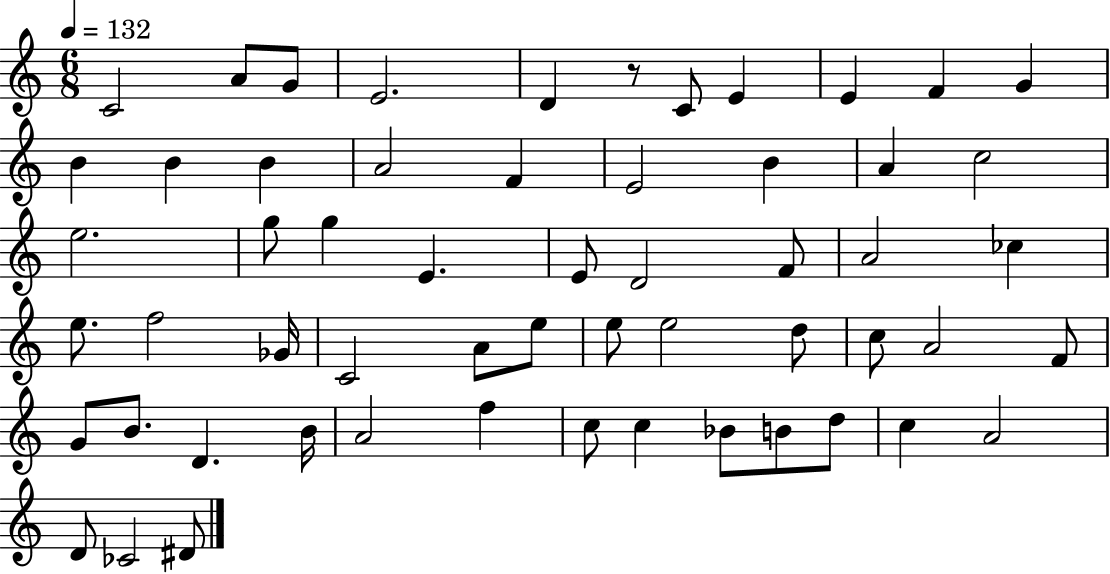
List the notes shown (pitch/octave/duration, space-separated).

C4/h A4/e G4/e E4/h. D4/q R/e C4/e E4/q E4/q F4/q G4/q B4/q B4/q B4/q A4/h F4/q E4/h B4/q A4/q C5/h E5/h. G5/e G5/q E4/q. E4/e D4/h F4/e A4/h Cb5/q E5/e. F5/h Gb4/s C4/h A4/e E5/e E5/e E5/h D5/e C5/e A4/h F4/e G4/e B4/e. D4/q. B4/s A4/h F5/q C5/e C5/q Bb4/e B4/e D5/e C5/q A4/h D4/e Cb4/h D#4/e